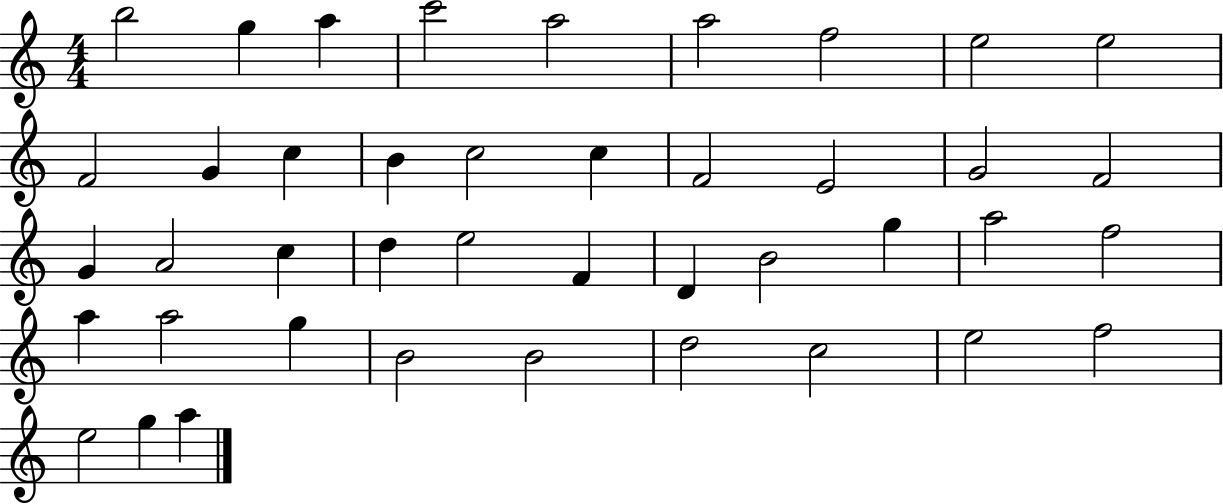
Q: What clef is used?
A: treble